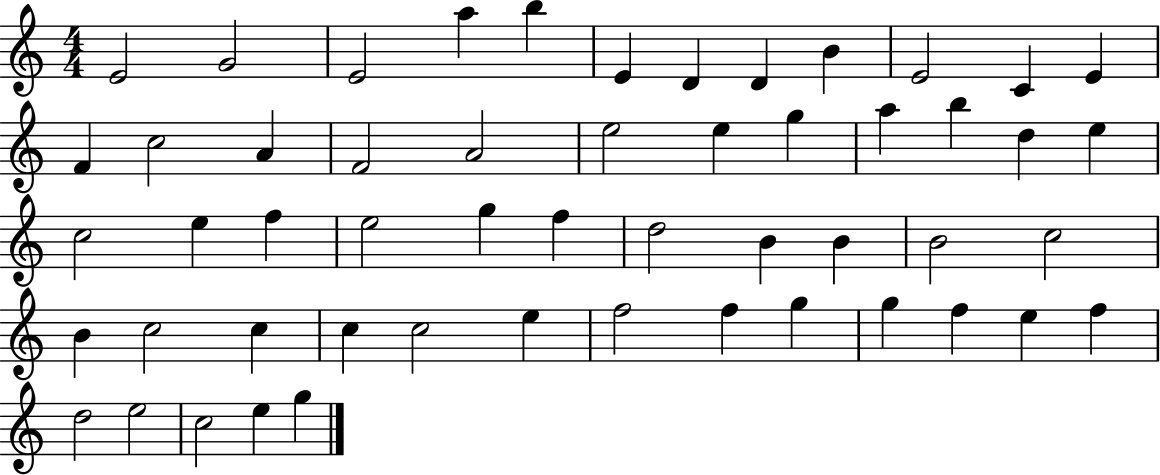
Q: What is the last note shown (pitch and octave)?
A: G5